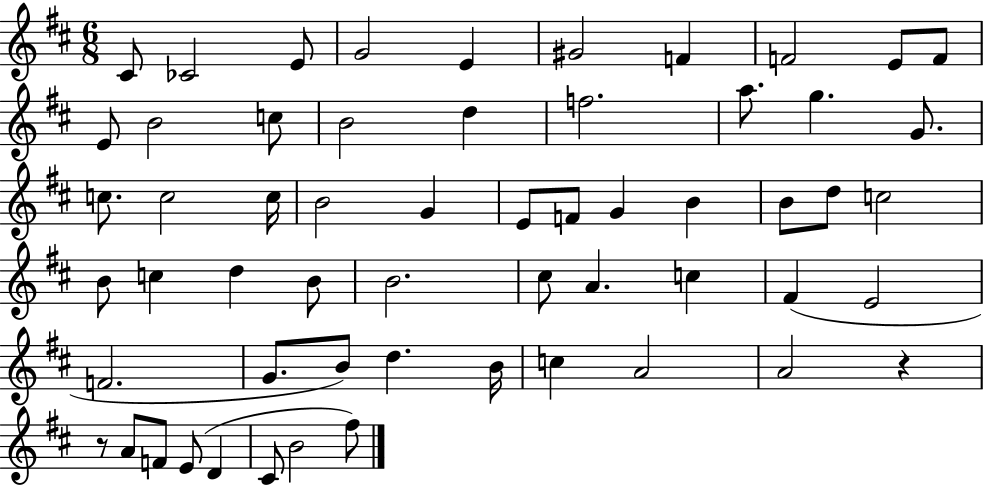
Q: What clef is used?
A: treble